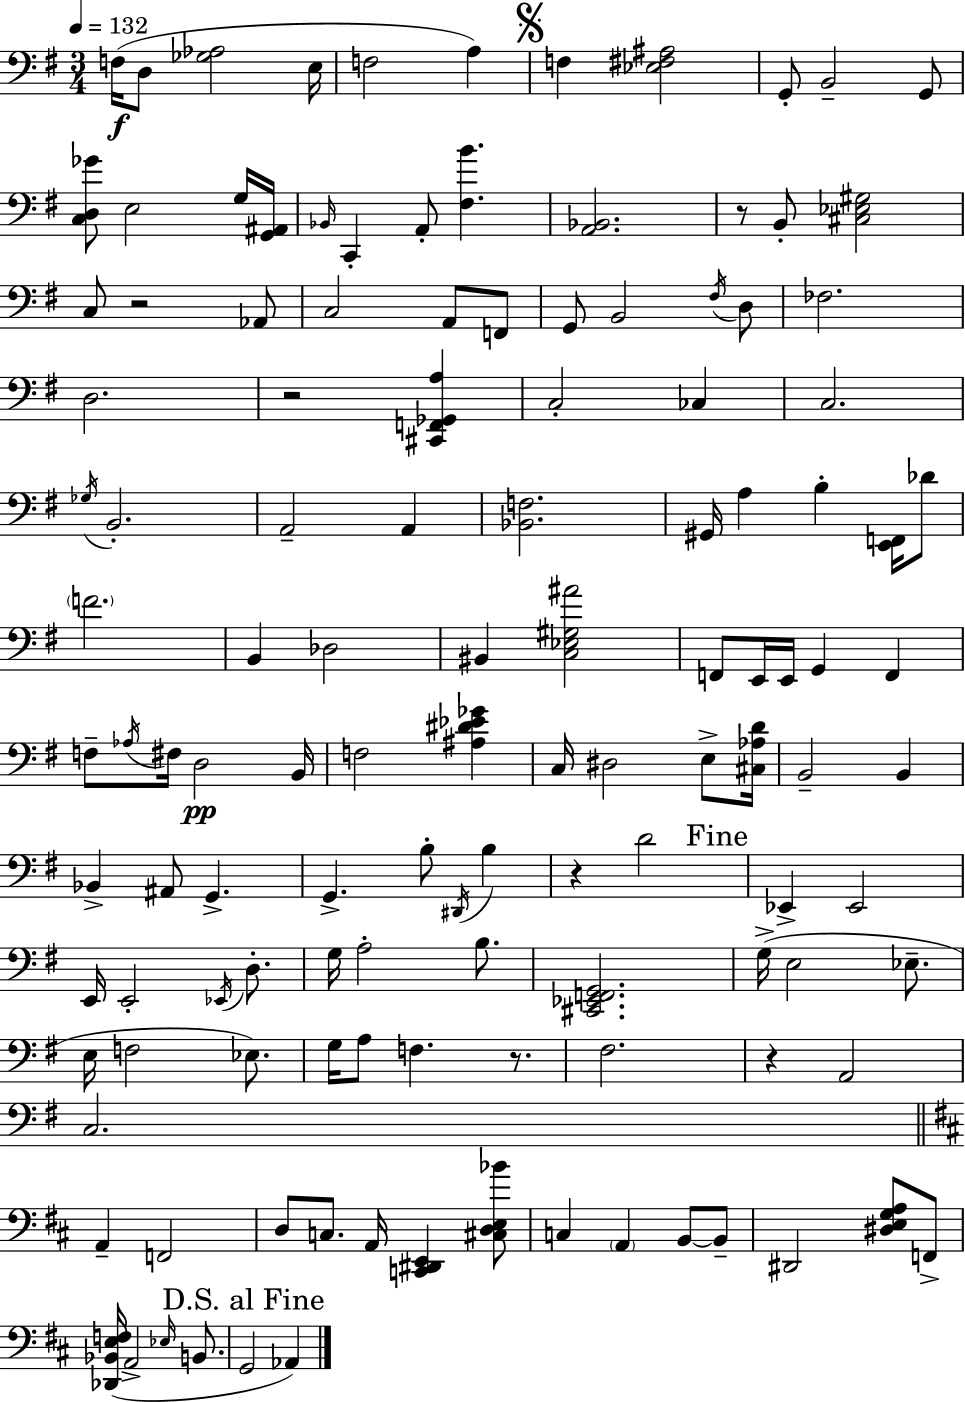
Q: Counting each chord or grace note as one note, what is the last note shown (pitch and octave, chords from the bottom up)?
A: Ab2